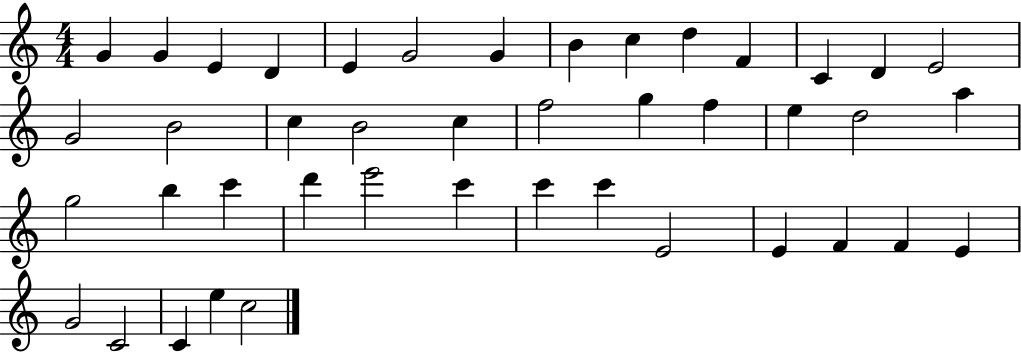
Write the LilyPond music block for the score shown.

{
  \clef treble
  \numericTimeSignature
  \time 4/4
  \key c \major
  g'4 g'4 e'4 d'4 | e'4 g'2 g'4 | b'4 c''4 d''4 f'4 | c'4 d'4 e'2 | \break g'2 b'2 | c''4 b'2 c''4 | f''2 g''4 f''4 | e''4 d''2 a''4 | \break g''2 b''4 c'''4 | d'''4 e'''2 c'''4 | c'''4 c'''4 e'2 | e'4 f'4 f'4 e'4 | \break g'2 c'2 | c'4 e''4 c''2 | \bar "|."
}